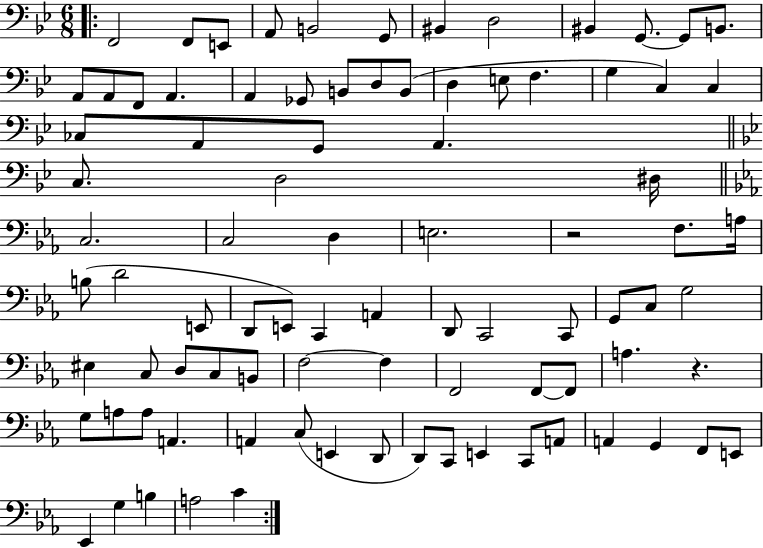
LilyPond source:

{
  \clef bass
  \numericTimeSignature
  \time 6/8
  \key bes \major
  \repeat volta 2 { \bar ".|:" f,2 f,8 e,8 | a,8 b,2 g,8 | bis,4 d2 | bis,4 g,8.~ g,8 b,8. | \break a,8 a,8 f,8 a,4. | a,4 ges,8 b,8 d8 b,8( | d4 e8 f4. | g4 c4) c4 | \break ces8 a,8 g,8 a,4. | \bar "||" \break \key bes \major c8. d2 dis16 | \bar "||" \break \key ees \major c2. | c2 d4 | e2. | r2 f8. a16 | \break b8( d'2 e,8 | d,8 e,8) c,4 a,4 | d,8 c,2 c,8 | g,8 c8 g2 | \break eis4 c8 d8 c8 b,8 | f2~ f4 | f,2 f,8~ f,8 | a4. r4. | \break g8 a8 a8 a,4. | a,4 c8( e,4 d,8 | d,8) c,8 e,4 c,8 a,8 | a,4 g,4 f,8 e,8 | \break ees,4 g4 b4 | a2 c'4 | }
}